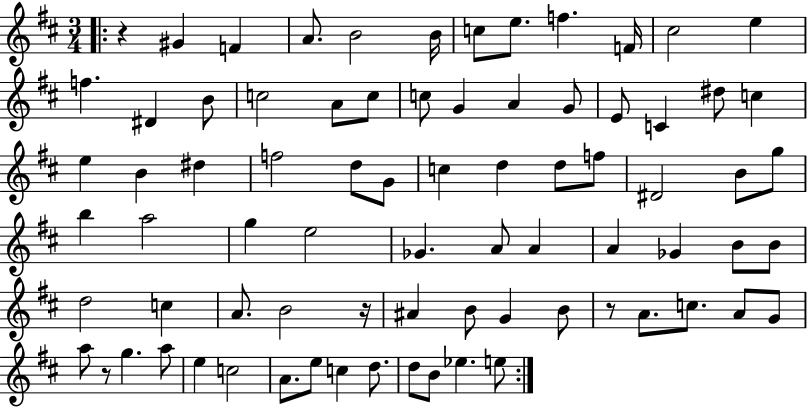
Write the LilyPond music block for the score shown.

{
  \clef treble
  \numericTimeSignature
  \time 3/4
  \key d \major
  \repeat volta 2 { \bar ".|:" r4 gis'4 f'4 | a'8. b'2 b'16 | c''8 e''8. f''4. f'16 | cis''2 e''4 | \break f''4. dis'4 b'8 | c''2 a'8 c''8 | c''8 g'4 a'4 g'8 | e'8 c'4 dis''8 c''4 | \break e''4 b'4 dis''4 | f''2 d''8 g'8 | c''4 d''4 d''8 f''8 | dis'2 b'8 g''8 | \break b''4 a''2 | g''4 e''2 | ges'4. a'8 a'4 | a'4 ges'4 b'8 b'8 | \break d''2 c''4 | a'8. b'2 r16 | ais'4 b'8 g'4 b'8 | r8 a'8. c''8. a'8 g'8 | \break a''8 r8 g''4. a''8 | e''4 c''2 | a'8. e''8 c''4 d''8. | d''8 b'8 ees''4. e''8 | \break }
}